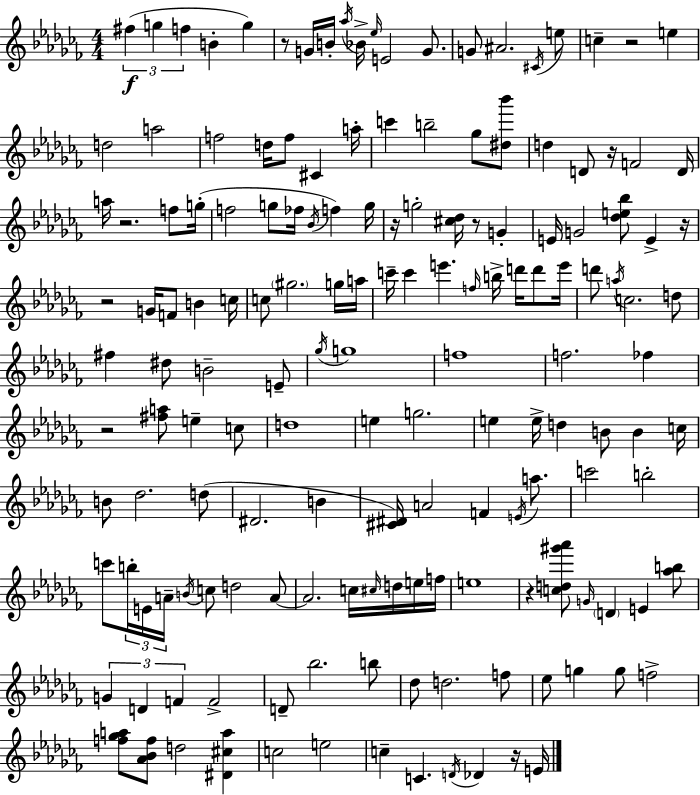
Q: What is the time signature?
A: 4/4